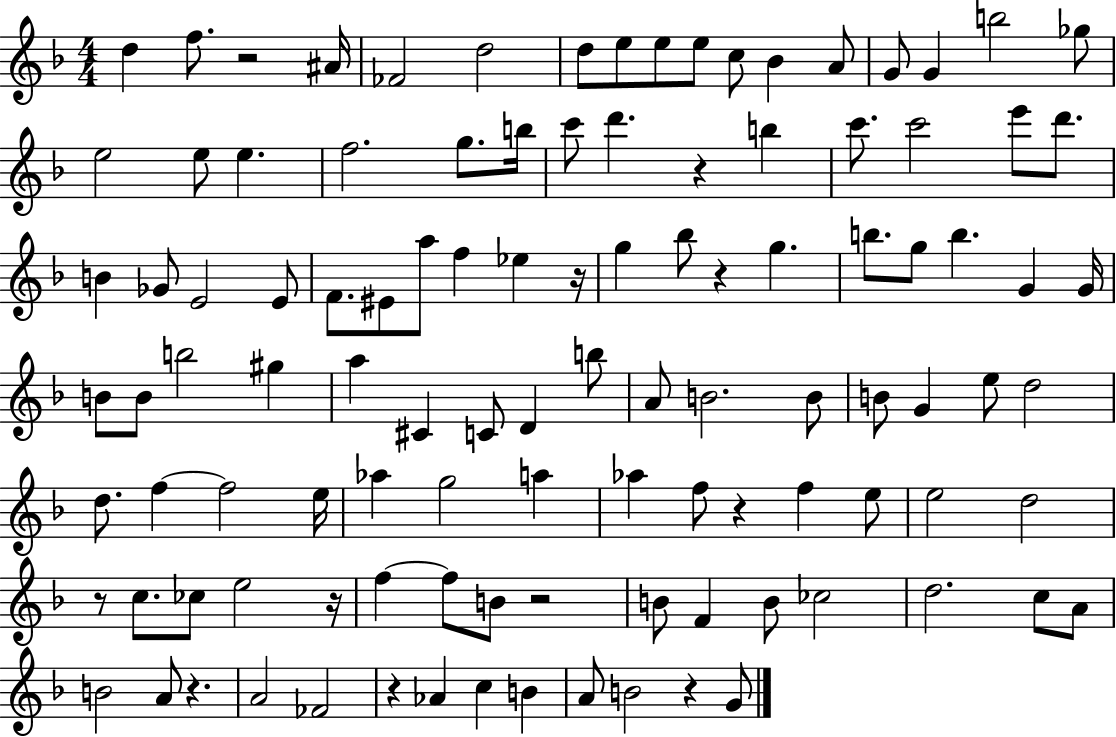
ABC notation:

X:1
T:
M:4/4
L:1/8
K:F
d2 f3/2 z4 ^A/2 | _F4 d4 | d e e e c B2 A | G G2 =b4 _g |
e4 e e3 | f6 g3/2 =b/2 | c' d'3 z2 =b2 | c'3/2 c'4 e' d'3/2 |
=B2 _G E4 E | F3/2 ^E a f2 _e2 z/2 | g2 b z2 g3 | =b3/2 g =b3 G2 G/2 |
=B =B =b4 ^g2 | a2 ^C2 =C D2 =b | A =B6 =B | =B G2 e d4 |
d3/2 f2- f4 e/2 | _a2 g4 =a2 | _a2 f z2 f2 e | e4 d4 |
z c3/2 _c e4 z/2 | f2- f =B z4 | =B F2 =B _c4 | d6 c A |
=B4 A z3 | A4 _F4 | z2 _A2 c2 =B2 | A =B4 z2 G |]